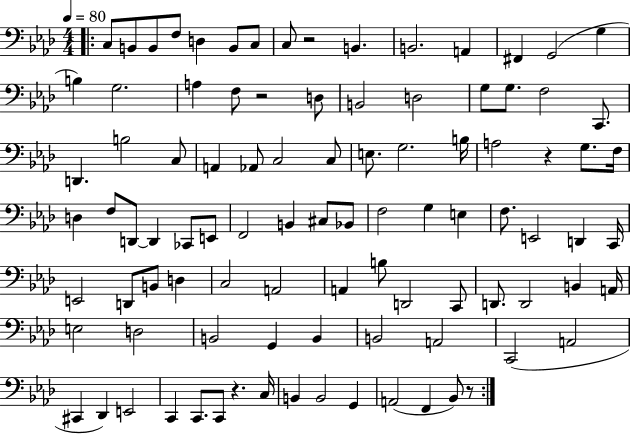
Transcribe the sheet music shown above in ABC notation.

X:1
T:
M:4/4
L:1/8
Q:1/4=80
K:Ab clef=bass
|: C, =B,, =B,, F, =D,2 =B,, C, | C, z4 =B,,3 | =B,,6 =A,,2 | ^F,,2 (G,,4 G,2 |
=B,2) G,6 | =A,2 F, z4 =D, | =B,,4 =D,4 | G, G,3/2 F,4 C,,3/2 |
=D,,3 =B,4 C, | =A,,2 _A,, C,4 C, | =E,3/2 G,6 =B,/2 | =A,4 z2 G,3/2 F,/2 |
=D,2 F, =D,,- =D,,2 _C,, =E,, | F,,4 =B,,2 ^C, _B,, | F,4 G,2 =E,2 | F,3/2 =E,,4 =D,,2 C,,/2 |
=E,,4 =D,, =B,, =D,2 | C,4 =A,,4 | =A,,2 =B, =D,,4 C,, | =D,,3/2 =D,,4 =B,,2 =A,,/2 |
=E,4 =D,4 | =B,,4 G,,2 =B,,2 | =B,,4 =A,,4 | (C,,4 =A,,4 |
^C,,2 D,,2) =E,,4 | C,,2 C,,3/2 C,, z3 C,/2 | =B,,2 =B,,4 G,,2 | (=A,,4 F,,2 B,,) z :|